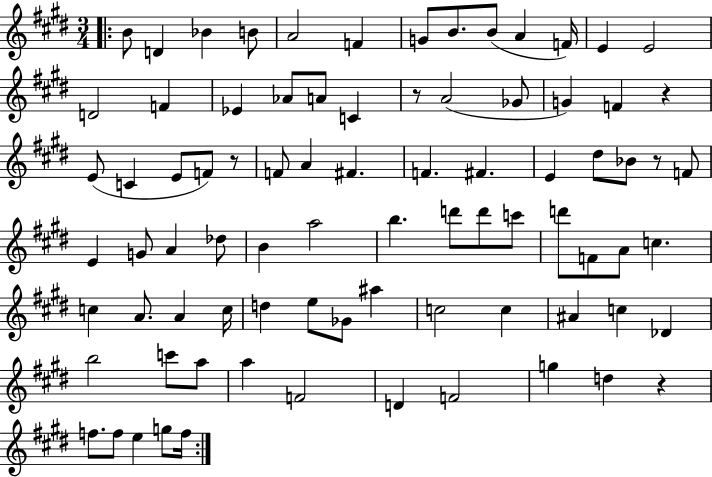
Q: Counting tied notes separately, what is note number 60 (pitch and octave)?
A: C5